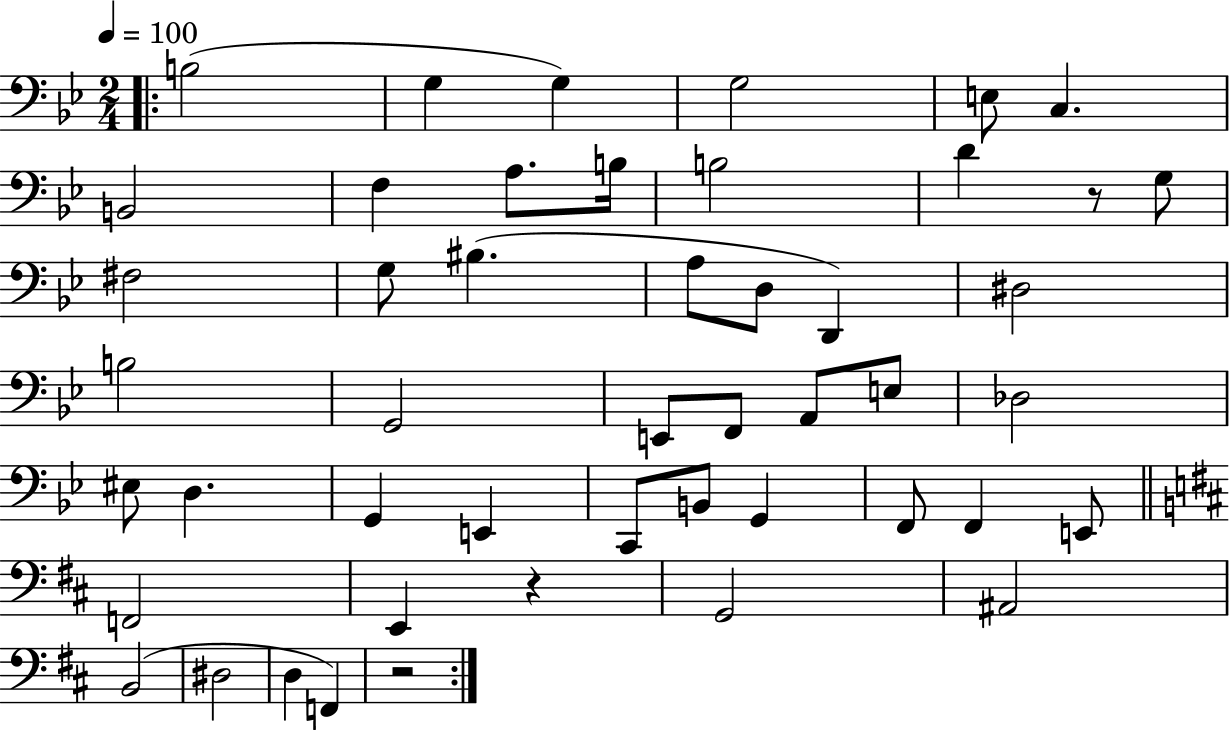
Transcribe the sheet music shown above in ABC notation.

X:1
T:
M:2/4
L:1/8
Q:1/4=100
K:Bb clef=bass
|: (=B,4 | G,2 G,2) | G,4 | =E, C,3 |
=B,,4 | F,2 A,3/2 =B,/2 | =B,4 | D2 z G, |
^F,4 | G, (^B,3 | A, D, D,,2) | ^D,4 |
=B,4 | G,,4 | =E,, F,, A,, =E, | _D,4 |
^E, D,3 | G,,2 =E,,2 | C,, =B,, G,,2 | F,, F,,2 =E,, ||
K:Bm clef=bass
=F,,4 | E,,2 z2 | G,,4 | ^A,,4 |
(B,,4 | ^D,4 | D,2 =F,,2) | z4 :|